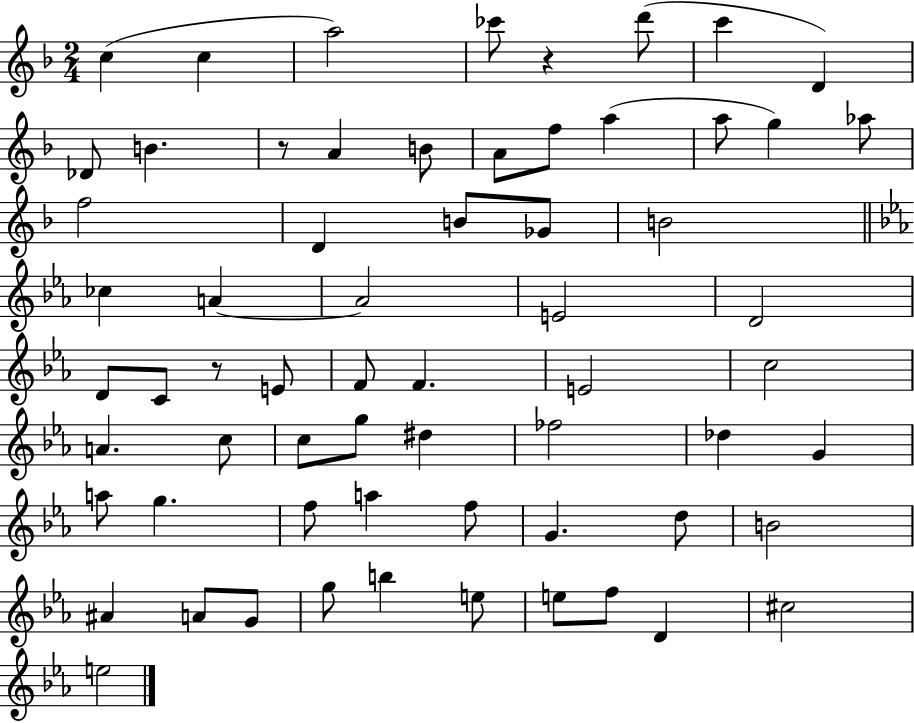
{
  \clef treble
  \numericTimeSignature
  \time 2/4
  \key f \major
  c''4( c''4 | a''2) | ces'''8 r4 d'''8( | c'''4 d'4) | \break des'8 b'4. | r8 a'4 b'8 | a'8 f''8 a''4( | a''8 g''4) aes''8 | \break f''2 | d'4 b'8 ges'8 | b'2 | \bar "||" \break \key ees \major ces''4 a'4~ | a'2 | e'2 | d'2 | \break d'8 c'8 r8 e'8 | f'8 f'4. | e'2 | c''2 | \break a'4. c''8 | c''8 g''8 dis''4 | fes''2 | des''4 g'4 | \break a''8 g''4. | f''8 a''4 f''8 | g'4. d''8 | b'2 | \break ais'4 a'8 g'8 | g''8 b''4 e''8 | e''8 f''8 d'4 | cis''2 | \break e''2 | \bar "|."
}